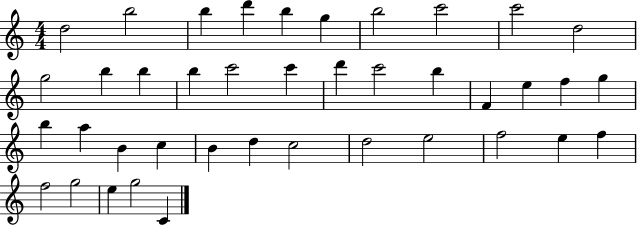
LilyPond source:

{
  \clef treble
  \numericTimeSignature
  \time 4/4
  \key c \major
  d''2 b''2 | b''4 d'''4 b''4 g''4 | b''2 c'''2 | c'''2 d''2 | \break g''2 b''4 b''4 | b''4 c'''2 c'''4 | d'''4 c'''2 b''4 | f'4 e''4 f''4 g''4 | \break b''4 a''4 b'4 c''4 | b'4 d''4 c''2 | d''2 e''2 | f''2 e''4 f''4 | \break f''2 g''2 | e''4 g''2 c'4 | \bar "|."
}